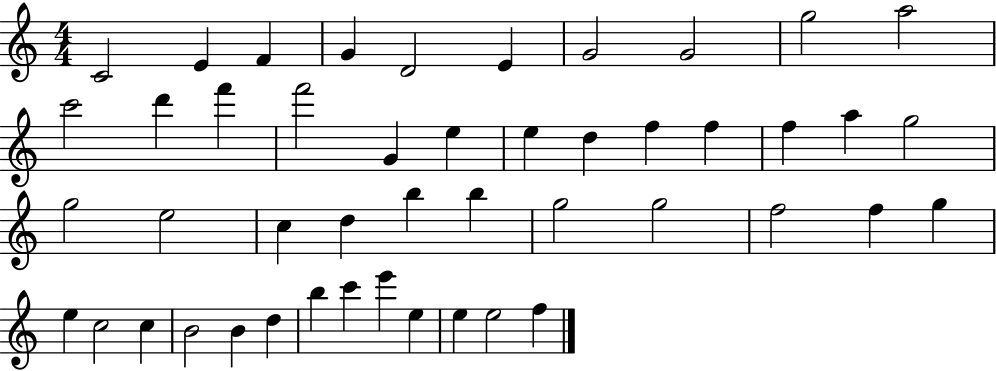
{
  \clef treble
  \numericTimeSignature
  \time 4/4
  \key c \major
  c'2 e'4 f'4 | g'4 d'2 e'4 | g'2 g'2 | g''2 a''2 | \break c'''2 d'''4 f'''4 | f'''2 g'4 e''4 | e''4 d''4 f''4 f''4 | f''4 a''4 g''2 | \break g''2 e''2 | c''4 d''4 b''4 b''4 | g''2 g''2 | f''2 f''4 g''4 | \break e''4 c''2 c''4 | b'2 b'4 d''4 | b''4 c'''4 e'''4 e''4 | e''4 e''2 f''4 | \break \bar "|."
}